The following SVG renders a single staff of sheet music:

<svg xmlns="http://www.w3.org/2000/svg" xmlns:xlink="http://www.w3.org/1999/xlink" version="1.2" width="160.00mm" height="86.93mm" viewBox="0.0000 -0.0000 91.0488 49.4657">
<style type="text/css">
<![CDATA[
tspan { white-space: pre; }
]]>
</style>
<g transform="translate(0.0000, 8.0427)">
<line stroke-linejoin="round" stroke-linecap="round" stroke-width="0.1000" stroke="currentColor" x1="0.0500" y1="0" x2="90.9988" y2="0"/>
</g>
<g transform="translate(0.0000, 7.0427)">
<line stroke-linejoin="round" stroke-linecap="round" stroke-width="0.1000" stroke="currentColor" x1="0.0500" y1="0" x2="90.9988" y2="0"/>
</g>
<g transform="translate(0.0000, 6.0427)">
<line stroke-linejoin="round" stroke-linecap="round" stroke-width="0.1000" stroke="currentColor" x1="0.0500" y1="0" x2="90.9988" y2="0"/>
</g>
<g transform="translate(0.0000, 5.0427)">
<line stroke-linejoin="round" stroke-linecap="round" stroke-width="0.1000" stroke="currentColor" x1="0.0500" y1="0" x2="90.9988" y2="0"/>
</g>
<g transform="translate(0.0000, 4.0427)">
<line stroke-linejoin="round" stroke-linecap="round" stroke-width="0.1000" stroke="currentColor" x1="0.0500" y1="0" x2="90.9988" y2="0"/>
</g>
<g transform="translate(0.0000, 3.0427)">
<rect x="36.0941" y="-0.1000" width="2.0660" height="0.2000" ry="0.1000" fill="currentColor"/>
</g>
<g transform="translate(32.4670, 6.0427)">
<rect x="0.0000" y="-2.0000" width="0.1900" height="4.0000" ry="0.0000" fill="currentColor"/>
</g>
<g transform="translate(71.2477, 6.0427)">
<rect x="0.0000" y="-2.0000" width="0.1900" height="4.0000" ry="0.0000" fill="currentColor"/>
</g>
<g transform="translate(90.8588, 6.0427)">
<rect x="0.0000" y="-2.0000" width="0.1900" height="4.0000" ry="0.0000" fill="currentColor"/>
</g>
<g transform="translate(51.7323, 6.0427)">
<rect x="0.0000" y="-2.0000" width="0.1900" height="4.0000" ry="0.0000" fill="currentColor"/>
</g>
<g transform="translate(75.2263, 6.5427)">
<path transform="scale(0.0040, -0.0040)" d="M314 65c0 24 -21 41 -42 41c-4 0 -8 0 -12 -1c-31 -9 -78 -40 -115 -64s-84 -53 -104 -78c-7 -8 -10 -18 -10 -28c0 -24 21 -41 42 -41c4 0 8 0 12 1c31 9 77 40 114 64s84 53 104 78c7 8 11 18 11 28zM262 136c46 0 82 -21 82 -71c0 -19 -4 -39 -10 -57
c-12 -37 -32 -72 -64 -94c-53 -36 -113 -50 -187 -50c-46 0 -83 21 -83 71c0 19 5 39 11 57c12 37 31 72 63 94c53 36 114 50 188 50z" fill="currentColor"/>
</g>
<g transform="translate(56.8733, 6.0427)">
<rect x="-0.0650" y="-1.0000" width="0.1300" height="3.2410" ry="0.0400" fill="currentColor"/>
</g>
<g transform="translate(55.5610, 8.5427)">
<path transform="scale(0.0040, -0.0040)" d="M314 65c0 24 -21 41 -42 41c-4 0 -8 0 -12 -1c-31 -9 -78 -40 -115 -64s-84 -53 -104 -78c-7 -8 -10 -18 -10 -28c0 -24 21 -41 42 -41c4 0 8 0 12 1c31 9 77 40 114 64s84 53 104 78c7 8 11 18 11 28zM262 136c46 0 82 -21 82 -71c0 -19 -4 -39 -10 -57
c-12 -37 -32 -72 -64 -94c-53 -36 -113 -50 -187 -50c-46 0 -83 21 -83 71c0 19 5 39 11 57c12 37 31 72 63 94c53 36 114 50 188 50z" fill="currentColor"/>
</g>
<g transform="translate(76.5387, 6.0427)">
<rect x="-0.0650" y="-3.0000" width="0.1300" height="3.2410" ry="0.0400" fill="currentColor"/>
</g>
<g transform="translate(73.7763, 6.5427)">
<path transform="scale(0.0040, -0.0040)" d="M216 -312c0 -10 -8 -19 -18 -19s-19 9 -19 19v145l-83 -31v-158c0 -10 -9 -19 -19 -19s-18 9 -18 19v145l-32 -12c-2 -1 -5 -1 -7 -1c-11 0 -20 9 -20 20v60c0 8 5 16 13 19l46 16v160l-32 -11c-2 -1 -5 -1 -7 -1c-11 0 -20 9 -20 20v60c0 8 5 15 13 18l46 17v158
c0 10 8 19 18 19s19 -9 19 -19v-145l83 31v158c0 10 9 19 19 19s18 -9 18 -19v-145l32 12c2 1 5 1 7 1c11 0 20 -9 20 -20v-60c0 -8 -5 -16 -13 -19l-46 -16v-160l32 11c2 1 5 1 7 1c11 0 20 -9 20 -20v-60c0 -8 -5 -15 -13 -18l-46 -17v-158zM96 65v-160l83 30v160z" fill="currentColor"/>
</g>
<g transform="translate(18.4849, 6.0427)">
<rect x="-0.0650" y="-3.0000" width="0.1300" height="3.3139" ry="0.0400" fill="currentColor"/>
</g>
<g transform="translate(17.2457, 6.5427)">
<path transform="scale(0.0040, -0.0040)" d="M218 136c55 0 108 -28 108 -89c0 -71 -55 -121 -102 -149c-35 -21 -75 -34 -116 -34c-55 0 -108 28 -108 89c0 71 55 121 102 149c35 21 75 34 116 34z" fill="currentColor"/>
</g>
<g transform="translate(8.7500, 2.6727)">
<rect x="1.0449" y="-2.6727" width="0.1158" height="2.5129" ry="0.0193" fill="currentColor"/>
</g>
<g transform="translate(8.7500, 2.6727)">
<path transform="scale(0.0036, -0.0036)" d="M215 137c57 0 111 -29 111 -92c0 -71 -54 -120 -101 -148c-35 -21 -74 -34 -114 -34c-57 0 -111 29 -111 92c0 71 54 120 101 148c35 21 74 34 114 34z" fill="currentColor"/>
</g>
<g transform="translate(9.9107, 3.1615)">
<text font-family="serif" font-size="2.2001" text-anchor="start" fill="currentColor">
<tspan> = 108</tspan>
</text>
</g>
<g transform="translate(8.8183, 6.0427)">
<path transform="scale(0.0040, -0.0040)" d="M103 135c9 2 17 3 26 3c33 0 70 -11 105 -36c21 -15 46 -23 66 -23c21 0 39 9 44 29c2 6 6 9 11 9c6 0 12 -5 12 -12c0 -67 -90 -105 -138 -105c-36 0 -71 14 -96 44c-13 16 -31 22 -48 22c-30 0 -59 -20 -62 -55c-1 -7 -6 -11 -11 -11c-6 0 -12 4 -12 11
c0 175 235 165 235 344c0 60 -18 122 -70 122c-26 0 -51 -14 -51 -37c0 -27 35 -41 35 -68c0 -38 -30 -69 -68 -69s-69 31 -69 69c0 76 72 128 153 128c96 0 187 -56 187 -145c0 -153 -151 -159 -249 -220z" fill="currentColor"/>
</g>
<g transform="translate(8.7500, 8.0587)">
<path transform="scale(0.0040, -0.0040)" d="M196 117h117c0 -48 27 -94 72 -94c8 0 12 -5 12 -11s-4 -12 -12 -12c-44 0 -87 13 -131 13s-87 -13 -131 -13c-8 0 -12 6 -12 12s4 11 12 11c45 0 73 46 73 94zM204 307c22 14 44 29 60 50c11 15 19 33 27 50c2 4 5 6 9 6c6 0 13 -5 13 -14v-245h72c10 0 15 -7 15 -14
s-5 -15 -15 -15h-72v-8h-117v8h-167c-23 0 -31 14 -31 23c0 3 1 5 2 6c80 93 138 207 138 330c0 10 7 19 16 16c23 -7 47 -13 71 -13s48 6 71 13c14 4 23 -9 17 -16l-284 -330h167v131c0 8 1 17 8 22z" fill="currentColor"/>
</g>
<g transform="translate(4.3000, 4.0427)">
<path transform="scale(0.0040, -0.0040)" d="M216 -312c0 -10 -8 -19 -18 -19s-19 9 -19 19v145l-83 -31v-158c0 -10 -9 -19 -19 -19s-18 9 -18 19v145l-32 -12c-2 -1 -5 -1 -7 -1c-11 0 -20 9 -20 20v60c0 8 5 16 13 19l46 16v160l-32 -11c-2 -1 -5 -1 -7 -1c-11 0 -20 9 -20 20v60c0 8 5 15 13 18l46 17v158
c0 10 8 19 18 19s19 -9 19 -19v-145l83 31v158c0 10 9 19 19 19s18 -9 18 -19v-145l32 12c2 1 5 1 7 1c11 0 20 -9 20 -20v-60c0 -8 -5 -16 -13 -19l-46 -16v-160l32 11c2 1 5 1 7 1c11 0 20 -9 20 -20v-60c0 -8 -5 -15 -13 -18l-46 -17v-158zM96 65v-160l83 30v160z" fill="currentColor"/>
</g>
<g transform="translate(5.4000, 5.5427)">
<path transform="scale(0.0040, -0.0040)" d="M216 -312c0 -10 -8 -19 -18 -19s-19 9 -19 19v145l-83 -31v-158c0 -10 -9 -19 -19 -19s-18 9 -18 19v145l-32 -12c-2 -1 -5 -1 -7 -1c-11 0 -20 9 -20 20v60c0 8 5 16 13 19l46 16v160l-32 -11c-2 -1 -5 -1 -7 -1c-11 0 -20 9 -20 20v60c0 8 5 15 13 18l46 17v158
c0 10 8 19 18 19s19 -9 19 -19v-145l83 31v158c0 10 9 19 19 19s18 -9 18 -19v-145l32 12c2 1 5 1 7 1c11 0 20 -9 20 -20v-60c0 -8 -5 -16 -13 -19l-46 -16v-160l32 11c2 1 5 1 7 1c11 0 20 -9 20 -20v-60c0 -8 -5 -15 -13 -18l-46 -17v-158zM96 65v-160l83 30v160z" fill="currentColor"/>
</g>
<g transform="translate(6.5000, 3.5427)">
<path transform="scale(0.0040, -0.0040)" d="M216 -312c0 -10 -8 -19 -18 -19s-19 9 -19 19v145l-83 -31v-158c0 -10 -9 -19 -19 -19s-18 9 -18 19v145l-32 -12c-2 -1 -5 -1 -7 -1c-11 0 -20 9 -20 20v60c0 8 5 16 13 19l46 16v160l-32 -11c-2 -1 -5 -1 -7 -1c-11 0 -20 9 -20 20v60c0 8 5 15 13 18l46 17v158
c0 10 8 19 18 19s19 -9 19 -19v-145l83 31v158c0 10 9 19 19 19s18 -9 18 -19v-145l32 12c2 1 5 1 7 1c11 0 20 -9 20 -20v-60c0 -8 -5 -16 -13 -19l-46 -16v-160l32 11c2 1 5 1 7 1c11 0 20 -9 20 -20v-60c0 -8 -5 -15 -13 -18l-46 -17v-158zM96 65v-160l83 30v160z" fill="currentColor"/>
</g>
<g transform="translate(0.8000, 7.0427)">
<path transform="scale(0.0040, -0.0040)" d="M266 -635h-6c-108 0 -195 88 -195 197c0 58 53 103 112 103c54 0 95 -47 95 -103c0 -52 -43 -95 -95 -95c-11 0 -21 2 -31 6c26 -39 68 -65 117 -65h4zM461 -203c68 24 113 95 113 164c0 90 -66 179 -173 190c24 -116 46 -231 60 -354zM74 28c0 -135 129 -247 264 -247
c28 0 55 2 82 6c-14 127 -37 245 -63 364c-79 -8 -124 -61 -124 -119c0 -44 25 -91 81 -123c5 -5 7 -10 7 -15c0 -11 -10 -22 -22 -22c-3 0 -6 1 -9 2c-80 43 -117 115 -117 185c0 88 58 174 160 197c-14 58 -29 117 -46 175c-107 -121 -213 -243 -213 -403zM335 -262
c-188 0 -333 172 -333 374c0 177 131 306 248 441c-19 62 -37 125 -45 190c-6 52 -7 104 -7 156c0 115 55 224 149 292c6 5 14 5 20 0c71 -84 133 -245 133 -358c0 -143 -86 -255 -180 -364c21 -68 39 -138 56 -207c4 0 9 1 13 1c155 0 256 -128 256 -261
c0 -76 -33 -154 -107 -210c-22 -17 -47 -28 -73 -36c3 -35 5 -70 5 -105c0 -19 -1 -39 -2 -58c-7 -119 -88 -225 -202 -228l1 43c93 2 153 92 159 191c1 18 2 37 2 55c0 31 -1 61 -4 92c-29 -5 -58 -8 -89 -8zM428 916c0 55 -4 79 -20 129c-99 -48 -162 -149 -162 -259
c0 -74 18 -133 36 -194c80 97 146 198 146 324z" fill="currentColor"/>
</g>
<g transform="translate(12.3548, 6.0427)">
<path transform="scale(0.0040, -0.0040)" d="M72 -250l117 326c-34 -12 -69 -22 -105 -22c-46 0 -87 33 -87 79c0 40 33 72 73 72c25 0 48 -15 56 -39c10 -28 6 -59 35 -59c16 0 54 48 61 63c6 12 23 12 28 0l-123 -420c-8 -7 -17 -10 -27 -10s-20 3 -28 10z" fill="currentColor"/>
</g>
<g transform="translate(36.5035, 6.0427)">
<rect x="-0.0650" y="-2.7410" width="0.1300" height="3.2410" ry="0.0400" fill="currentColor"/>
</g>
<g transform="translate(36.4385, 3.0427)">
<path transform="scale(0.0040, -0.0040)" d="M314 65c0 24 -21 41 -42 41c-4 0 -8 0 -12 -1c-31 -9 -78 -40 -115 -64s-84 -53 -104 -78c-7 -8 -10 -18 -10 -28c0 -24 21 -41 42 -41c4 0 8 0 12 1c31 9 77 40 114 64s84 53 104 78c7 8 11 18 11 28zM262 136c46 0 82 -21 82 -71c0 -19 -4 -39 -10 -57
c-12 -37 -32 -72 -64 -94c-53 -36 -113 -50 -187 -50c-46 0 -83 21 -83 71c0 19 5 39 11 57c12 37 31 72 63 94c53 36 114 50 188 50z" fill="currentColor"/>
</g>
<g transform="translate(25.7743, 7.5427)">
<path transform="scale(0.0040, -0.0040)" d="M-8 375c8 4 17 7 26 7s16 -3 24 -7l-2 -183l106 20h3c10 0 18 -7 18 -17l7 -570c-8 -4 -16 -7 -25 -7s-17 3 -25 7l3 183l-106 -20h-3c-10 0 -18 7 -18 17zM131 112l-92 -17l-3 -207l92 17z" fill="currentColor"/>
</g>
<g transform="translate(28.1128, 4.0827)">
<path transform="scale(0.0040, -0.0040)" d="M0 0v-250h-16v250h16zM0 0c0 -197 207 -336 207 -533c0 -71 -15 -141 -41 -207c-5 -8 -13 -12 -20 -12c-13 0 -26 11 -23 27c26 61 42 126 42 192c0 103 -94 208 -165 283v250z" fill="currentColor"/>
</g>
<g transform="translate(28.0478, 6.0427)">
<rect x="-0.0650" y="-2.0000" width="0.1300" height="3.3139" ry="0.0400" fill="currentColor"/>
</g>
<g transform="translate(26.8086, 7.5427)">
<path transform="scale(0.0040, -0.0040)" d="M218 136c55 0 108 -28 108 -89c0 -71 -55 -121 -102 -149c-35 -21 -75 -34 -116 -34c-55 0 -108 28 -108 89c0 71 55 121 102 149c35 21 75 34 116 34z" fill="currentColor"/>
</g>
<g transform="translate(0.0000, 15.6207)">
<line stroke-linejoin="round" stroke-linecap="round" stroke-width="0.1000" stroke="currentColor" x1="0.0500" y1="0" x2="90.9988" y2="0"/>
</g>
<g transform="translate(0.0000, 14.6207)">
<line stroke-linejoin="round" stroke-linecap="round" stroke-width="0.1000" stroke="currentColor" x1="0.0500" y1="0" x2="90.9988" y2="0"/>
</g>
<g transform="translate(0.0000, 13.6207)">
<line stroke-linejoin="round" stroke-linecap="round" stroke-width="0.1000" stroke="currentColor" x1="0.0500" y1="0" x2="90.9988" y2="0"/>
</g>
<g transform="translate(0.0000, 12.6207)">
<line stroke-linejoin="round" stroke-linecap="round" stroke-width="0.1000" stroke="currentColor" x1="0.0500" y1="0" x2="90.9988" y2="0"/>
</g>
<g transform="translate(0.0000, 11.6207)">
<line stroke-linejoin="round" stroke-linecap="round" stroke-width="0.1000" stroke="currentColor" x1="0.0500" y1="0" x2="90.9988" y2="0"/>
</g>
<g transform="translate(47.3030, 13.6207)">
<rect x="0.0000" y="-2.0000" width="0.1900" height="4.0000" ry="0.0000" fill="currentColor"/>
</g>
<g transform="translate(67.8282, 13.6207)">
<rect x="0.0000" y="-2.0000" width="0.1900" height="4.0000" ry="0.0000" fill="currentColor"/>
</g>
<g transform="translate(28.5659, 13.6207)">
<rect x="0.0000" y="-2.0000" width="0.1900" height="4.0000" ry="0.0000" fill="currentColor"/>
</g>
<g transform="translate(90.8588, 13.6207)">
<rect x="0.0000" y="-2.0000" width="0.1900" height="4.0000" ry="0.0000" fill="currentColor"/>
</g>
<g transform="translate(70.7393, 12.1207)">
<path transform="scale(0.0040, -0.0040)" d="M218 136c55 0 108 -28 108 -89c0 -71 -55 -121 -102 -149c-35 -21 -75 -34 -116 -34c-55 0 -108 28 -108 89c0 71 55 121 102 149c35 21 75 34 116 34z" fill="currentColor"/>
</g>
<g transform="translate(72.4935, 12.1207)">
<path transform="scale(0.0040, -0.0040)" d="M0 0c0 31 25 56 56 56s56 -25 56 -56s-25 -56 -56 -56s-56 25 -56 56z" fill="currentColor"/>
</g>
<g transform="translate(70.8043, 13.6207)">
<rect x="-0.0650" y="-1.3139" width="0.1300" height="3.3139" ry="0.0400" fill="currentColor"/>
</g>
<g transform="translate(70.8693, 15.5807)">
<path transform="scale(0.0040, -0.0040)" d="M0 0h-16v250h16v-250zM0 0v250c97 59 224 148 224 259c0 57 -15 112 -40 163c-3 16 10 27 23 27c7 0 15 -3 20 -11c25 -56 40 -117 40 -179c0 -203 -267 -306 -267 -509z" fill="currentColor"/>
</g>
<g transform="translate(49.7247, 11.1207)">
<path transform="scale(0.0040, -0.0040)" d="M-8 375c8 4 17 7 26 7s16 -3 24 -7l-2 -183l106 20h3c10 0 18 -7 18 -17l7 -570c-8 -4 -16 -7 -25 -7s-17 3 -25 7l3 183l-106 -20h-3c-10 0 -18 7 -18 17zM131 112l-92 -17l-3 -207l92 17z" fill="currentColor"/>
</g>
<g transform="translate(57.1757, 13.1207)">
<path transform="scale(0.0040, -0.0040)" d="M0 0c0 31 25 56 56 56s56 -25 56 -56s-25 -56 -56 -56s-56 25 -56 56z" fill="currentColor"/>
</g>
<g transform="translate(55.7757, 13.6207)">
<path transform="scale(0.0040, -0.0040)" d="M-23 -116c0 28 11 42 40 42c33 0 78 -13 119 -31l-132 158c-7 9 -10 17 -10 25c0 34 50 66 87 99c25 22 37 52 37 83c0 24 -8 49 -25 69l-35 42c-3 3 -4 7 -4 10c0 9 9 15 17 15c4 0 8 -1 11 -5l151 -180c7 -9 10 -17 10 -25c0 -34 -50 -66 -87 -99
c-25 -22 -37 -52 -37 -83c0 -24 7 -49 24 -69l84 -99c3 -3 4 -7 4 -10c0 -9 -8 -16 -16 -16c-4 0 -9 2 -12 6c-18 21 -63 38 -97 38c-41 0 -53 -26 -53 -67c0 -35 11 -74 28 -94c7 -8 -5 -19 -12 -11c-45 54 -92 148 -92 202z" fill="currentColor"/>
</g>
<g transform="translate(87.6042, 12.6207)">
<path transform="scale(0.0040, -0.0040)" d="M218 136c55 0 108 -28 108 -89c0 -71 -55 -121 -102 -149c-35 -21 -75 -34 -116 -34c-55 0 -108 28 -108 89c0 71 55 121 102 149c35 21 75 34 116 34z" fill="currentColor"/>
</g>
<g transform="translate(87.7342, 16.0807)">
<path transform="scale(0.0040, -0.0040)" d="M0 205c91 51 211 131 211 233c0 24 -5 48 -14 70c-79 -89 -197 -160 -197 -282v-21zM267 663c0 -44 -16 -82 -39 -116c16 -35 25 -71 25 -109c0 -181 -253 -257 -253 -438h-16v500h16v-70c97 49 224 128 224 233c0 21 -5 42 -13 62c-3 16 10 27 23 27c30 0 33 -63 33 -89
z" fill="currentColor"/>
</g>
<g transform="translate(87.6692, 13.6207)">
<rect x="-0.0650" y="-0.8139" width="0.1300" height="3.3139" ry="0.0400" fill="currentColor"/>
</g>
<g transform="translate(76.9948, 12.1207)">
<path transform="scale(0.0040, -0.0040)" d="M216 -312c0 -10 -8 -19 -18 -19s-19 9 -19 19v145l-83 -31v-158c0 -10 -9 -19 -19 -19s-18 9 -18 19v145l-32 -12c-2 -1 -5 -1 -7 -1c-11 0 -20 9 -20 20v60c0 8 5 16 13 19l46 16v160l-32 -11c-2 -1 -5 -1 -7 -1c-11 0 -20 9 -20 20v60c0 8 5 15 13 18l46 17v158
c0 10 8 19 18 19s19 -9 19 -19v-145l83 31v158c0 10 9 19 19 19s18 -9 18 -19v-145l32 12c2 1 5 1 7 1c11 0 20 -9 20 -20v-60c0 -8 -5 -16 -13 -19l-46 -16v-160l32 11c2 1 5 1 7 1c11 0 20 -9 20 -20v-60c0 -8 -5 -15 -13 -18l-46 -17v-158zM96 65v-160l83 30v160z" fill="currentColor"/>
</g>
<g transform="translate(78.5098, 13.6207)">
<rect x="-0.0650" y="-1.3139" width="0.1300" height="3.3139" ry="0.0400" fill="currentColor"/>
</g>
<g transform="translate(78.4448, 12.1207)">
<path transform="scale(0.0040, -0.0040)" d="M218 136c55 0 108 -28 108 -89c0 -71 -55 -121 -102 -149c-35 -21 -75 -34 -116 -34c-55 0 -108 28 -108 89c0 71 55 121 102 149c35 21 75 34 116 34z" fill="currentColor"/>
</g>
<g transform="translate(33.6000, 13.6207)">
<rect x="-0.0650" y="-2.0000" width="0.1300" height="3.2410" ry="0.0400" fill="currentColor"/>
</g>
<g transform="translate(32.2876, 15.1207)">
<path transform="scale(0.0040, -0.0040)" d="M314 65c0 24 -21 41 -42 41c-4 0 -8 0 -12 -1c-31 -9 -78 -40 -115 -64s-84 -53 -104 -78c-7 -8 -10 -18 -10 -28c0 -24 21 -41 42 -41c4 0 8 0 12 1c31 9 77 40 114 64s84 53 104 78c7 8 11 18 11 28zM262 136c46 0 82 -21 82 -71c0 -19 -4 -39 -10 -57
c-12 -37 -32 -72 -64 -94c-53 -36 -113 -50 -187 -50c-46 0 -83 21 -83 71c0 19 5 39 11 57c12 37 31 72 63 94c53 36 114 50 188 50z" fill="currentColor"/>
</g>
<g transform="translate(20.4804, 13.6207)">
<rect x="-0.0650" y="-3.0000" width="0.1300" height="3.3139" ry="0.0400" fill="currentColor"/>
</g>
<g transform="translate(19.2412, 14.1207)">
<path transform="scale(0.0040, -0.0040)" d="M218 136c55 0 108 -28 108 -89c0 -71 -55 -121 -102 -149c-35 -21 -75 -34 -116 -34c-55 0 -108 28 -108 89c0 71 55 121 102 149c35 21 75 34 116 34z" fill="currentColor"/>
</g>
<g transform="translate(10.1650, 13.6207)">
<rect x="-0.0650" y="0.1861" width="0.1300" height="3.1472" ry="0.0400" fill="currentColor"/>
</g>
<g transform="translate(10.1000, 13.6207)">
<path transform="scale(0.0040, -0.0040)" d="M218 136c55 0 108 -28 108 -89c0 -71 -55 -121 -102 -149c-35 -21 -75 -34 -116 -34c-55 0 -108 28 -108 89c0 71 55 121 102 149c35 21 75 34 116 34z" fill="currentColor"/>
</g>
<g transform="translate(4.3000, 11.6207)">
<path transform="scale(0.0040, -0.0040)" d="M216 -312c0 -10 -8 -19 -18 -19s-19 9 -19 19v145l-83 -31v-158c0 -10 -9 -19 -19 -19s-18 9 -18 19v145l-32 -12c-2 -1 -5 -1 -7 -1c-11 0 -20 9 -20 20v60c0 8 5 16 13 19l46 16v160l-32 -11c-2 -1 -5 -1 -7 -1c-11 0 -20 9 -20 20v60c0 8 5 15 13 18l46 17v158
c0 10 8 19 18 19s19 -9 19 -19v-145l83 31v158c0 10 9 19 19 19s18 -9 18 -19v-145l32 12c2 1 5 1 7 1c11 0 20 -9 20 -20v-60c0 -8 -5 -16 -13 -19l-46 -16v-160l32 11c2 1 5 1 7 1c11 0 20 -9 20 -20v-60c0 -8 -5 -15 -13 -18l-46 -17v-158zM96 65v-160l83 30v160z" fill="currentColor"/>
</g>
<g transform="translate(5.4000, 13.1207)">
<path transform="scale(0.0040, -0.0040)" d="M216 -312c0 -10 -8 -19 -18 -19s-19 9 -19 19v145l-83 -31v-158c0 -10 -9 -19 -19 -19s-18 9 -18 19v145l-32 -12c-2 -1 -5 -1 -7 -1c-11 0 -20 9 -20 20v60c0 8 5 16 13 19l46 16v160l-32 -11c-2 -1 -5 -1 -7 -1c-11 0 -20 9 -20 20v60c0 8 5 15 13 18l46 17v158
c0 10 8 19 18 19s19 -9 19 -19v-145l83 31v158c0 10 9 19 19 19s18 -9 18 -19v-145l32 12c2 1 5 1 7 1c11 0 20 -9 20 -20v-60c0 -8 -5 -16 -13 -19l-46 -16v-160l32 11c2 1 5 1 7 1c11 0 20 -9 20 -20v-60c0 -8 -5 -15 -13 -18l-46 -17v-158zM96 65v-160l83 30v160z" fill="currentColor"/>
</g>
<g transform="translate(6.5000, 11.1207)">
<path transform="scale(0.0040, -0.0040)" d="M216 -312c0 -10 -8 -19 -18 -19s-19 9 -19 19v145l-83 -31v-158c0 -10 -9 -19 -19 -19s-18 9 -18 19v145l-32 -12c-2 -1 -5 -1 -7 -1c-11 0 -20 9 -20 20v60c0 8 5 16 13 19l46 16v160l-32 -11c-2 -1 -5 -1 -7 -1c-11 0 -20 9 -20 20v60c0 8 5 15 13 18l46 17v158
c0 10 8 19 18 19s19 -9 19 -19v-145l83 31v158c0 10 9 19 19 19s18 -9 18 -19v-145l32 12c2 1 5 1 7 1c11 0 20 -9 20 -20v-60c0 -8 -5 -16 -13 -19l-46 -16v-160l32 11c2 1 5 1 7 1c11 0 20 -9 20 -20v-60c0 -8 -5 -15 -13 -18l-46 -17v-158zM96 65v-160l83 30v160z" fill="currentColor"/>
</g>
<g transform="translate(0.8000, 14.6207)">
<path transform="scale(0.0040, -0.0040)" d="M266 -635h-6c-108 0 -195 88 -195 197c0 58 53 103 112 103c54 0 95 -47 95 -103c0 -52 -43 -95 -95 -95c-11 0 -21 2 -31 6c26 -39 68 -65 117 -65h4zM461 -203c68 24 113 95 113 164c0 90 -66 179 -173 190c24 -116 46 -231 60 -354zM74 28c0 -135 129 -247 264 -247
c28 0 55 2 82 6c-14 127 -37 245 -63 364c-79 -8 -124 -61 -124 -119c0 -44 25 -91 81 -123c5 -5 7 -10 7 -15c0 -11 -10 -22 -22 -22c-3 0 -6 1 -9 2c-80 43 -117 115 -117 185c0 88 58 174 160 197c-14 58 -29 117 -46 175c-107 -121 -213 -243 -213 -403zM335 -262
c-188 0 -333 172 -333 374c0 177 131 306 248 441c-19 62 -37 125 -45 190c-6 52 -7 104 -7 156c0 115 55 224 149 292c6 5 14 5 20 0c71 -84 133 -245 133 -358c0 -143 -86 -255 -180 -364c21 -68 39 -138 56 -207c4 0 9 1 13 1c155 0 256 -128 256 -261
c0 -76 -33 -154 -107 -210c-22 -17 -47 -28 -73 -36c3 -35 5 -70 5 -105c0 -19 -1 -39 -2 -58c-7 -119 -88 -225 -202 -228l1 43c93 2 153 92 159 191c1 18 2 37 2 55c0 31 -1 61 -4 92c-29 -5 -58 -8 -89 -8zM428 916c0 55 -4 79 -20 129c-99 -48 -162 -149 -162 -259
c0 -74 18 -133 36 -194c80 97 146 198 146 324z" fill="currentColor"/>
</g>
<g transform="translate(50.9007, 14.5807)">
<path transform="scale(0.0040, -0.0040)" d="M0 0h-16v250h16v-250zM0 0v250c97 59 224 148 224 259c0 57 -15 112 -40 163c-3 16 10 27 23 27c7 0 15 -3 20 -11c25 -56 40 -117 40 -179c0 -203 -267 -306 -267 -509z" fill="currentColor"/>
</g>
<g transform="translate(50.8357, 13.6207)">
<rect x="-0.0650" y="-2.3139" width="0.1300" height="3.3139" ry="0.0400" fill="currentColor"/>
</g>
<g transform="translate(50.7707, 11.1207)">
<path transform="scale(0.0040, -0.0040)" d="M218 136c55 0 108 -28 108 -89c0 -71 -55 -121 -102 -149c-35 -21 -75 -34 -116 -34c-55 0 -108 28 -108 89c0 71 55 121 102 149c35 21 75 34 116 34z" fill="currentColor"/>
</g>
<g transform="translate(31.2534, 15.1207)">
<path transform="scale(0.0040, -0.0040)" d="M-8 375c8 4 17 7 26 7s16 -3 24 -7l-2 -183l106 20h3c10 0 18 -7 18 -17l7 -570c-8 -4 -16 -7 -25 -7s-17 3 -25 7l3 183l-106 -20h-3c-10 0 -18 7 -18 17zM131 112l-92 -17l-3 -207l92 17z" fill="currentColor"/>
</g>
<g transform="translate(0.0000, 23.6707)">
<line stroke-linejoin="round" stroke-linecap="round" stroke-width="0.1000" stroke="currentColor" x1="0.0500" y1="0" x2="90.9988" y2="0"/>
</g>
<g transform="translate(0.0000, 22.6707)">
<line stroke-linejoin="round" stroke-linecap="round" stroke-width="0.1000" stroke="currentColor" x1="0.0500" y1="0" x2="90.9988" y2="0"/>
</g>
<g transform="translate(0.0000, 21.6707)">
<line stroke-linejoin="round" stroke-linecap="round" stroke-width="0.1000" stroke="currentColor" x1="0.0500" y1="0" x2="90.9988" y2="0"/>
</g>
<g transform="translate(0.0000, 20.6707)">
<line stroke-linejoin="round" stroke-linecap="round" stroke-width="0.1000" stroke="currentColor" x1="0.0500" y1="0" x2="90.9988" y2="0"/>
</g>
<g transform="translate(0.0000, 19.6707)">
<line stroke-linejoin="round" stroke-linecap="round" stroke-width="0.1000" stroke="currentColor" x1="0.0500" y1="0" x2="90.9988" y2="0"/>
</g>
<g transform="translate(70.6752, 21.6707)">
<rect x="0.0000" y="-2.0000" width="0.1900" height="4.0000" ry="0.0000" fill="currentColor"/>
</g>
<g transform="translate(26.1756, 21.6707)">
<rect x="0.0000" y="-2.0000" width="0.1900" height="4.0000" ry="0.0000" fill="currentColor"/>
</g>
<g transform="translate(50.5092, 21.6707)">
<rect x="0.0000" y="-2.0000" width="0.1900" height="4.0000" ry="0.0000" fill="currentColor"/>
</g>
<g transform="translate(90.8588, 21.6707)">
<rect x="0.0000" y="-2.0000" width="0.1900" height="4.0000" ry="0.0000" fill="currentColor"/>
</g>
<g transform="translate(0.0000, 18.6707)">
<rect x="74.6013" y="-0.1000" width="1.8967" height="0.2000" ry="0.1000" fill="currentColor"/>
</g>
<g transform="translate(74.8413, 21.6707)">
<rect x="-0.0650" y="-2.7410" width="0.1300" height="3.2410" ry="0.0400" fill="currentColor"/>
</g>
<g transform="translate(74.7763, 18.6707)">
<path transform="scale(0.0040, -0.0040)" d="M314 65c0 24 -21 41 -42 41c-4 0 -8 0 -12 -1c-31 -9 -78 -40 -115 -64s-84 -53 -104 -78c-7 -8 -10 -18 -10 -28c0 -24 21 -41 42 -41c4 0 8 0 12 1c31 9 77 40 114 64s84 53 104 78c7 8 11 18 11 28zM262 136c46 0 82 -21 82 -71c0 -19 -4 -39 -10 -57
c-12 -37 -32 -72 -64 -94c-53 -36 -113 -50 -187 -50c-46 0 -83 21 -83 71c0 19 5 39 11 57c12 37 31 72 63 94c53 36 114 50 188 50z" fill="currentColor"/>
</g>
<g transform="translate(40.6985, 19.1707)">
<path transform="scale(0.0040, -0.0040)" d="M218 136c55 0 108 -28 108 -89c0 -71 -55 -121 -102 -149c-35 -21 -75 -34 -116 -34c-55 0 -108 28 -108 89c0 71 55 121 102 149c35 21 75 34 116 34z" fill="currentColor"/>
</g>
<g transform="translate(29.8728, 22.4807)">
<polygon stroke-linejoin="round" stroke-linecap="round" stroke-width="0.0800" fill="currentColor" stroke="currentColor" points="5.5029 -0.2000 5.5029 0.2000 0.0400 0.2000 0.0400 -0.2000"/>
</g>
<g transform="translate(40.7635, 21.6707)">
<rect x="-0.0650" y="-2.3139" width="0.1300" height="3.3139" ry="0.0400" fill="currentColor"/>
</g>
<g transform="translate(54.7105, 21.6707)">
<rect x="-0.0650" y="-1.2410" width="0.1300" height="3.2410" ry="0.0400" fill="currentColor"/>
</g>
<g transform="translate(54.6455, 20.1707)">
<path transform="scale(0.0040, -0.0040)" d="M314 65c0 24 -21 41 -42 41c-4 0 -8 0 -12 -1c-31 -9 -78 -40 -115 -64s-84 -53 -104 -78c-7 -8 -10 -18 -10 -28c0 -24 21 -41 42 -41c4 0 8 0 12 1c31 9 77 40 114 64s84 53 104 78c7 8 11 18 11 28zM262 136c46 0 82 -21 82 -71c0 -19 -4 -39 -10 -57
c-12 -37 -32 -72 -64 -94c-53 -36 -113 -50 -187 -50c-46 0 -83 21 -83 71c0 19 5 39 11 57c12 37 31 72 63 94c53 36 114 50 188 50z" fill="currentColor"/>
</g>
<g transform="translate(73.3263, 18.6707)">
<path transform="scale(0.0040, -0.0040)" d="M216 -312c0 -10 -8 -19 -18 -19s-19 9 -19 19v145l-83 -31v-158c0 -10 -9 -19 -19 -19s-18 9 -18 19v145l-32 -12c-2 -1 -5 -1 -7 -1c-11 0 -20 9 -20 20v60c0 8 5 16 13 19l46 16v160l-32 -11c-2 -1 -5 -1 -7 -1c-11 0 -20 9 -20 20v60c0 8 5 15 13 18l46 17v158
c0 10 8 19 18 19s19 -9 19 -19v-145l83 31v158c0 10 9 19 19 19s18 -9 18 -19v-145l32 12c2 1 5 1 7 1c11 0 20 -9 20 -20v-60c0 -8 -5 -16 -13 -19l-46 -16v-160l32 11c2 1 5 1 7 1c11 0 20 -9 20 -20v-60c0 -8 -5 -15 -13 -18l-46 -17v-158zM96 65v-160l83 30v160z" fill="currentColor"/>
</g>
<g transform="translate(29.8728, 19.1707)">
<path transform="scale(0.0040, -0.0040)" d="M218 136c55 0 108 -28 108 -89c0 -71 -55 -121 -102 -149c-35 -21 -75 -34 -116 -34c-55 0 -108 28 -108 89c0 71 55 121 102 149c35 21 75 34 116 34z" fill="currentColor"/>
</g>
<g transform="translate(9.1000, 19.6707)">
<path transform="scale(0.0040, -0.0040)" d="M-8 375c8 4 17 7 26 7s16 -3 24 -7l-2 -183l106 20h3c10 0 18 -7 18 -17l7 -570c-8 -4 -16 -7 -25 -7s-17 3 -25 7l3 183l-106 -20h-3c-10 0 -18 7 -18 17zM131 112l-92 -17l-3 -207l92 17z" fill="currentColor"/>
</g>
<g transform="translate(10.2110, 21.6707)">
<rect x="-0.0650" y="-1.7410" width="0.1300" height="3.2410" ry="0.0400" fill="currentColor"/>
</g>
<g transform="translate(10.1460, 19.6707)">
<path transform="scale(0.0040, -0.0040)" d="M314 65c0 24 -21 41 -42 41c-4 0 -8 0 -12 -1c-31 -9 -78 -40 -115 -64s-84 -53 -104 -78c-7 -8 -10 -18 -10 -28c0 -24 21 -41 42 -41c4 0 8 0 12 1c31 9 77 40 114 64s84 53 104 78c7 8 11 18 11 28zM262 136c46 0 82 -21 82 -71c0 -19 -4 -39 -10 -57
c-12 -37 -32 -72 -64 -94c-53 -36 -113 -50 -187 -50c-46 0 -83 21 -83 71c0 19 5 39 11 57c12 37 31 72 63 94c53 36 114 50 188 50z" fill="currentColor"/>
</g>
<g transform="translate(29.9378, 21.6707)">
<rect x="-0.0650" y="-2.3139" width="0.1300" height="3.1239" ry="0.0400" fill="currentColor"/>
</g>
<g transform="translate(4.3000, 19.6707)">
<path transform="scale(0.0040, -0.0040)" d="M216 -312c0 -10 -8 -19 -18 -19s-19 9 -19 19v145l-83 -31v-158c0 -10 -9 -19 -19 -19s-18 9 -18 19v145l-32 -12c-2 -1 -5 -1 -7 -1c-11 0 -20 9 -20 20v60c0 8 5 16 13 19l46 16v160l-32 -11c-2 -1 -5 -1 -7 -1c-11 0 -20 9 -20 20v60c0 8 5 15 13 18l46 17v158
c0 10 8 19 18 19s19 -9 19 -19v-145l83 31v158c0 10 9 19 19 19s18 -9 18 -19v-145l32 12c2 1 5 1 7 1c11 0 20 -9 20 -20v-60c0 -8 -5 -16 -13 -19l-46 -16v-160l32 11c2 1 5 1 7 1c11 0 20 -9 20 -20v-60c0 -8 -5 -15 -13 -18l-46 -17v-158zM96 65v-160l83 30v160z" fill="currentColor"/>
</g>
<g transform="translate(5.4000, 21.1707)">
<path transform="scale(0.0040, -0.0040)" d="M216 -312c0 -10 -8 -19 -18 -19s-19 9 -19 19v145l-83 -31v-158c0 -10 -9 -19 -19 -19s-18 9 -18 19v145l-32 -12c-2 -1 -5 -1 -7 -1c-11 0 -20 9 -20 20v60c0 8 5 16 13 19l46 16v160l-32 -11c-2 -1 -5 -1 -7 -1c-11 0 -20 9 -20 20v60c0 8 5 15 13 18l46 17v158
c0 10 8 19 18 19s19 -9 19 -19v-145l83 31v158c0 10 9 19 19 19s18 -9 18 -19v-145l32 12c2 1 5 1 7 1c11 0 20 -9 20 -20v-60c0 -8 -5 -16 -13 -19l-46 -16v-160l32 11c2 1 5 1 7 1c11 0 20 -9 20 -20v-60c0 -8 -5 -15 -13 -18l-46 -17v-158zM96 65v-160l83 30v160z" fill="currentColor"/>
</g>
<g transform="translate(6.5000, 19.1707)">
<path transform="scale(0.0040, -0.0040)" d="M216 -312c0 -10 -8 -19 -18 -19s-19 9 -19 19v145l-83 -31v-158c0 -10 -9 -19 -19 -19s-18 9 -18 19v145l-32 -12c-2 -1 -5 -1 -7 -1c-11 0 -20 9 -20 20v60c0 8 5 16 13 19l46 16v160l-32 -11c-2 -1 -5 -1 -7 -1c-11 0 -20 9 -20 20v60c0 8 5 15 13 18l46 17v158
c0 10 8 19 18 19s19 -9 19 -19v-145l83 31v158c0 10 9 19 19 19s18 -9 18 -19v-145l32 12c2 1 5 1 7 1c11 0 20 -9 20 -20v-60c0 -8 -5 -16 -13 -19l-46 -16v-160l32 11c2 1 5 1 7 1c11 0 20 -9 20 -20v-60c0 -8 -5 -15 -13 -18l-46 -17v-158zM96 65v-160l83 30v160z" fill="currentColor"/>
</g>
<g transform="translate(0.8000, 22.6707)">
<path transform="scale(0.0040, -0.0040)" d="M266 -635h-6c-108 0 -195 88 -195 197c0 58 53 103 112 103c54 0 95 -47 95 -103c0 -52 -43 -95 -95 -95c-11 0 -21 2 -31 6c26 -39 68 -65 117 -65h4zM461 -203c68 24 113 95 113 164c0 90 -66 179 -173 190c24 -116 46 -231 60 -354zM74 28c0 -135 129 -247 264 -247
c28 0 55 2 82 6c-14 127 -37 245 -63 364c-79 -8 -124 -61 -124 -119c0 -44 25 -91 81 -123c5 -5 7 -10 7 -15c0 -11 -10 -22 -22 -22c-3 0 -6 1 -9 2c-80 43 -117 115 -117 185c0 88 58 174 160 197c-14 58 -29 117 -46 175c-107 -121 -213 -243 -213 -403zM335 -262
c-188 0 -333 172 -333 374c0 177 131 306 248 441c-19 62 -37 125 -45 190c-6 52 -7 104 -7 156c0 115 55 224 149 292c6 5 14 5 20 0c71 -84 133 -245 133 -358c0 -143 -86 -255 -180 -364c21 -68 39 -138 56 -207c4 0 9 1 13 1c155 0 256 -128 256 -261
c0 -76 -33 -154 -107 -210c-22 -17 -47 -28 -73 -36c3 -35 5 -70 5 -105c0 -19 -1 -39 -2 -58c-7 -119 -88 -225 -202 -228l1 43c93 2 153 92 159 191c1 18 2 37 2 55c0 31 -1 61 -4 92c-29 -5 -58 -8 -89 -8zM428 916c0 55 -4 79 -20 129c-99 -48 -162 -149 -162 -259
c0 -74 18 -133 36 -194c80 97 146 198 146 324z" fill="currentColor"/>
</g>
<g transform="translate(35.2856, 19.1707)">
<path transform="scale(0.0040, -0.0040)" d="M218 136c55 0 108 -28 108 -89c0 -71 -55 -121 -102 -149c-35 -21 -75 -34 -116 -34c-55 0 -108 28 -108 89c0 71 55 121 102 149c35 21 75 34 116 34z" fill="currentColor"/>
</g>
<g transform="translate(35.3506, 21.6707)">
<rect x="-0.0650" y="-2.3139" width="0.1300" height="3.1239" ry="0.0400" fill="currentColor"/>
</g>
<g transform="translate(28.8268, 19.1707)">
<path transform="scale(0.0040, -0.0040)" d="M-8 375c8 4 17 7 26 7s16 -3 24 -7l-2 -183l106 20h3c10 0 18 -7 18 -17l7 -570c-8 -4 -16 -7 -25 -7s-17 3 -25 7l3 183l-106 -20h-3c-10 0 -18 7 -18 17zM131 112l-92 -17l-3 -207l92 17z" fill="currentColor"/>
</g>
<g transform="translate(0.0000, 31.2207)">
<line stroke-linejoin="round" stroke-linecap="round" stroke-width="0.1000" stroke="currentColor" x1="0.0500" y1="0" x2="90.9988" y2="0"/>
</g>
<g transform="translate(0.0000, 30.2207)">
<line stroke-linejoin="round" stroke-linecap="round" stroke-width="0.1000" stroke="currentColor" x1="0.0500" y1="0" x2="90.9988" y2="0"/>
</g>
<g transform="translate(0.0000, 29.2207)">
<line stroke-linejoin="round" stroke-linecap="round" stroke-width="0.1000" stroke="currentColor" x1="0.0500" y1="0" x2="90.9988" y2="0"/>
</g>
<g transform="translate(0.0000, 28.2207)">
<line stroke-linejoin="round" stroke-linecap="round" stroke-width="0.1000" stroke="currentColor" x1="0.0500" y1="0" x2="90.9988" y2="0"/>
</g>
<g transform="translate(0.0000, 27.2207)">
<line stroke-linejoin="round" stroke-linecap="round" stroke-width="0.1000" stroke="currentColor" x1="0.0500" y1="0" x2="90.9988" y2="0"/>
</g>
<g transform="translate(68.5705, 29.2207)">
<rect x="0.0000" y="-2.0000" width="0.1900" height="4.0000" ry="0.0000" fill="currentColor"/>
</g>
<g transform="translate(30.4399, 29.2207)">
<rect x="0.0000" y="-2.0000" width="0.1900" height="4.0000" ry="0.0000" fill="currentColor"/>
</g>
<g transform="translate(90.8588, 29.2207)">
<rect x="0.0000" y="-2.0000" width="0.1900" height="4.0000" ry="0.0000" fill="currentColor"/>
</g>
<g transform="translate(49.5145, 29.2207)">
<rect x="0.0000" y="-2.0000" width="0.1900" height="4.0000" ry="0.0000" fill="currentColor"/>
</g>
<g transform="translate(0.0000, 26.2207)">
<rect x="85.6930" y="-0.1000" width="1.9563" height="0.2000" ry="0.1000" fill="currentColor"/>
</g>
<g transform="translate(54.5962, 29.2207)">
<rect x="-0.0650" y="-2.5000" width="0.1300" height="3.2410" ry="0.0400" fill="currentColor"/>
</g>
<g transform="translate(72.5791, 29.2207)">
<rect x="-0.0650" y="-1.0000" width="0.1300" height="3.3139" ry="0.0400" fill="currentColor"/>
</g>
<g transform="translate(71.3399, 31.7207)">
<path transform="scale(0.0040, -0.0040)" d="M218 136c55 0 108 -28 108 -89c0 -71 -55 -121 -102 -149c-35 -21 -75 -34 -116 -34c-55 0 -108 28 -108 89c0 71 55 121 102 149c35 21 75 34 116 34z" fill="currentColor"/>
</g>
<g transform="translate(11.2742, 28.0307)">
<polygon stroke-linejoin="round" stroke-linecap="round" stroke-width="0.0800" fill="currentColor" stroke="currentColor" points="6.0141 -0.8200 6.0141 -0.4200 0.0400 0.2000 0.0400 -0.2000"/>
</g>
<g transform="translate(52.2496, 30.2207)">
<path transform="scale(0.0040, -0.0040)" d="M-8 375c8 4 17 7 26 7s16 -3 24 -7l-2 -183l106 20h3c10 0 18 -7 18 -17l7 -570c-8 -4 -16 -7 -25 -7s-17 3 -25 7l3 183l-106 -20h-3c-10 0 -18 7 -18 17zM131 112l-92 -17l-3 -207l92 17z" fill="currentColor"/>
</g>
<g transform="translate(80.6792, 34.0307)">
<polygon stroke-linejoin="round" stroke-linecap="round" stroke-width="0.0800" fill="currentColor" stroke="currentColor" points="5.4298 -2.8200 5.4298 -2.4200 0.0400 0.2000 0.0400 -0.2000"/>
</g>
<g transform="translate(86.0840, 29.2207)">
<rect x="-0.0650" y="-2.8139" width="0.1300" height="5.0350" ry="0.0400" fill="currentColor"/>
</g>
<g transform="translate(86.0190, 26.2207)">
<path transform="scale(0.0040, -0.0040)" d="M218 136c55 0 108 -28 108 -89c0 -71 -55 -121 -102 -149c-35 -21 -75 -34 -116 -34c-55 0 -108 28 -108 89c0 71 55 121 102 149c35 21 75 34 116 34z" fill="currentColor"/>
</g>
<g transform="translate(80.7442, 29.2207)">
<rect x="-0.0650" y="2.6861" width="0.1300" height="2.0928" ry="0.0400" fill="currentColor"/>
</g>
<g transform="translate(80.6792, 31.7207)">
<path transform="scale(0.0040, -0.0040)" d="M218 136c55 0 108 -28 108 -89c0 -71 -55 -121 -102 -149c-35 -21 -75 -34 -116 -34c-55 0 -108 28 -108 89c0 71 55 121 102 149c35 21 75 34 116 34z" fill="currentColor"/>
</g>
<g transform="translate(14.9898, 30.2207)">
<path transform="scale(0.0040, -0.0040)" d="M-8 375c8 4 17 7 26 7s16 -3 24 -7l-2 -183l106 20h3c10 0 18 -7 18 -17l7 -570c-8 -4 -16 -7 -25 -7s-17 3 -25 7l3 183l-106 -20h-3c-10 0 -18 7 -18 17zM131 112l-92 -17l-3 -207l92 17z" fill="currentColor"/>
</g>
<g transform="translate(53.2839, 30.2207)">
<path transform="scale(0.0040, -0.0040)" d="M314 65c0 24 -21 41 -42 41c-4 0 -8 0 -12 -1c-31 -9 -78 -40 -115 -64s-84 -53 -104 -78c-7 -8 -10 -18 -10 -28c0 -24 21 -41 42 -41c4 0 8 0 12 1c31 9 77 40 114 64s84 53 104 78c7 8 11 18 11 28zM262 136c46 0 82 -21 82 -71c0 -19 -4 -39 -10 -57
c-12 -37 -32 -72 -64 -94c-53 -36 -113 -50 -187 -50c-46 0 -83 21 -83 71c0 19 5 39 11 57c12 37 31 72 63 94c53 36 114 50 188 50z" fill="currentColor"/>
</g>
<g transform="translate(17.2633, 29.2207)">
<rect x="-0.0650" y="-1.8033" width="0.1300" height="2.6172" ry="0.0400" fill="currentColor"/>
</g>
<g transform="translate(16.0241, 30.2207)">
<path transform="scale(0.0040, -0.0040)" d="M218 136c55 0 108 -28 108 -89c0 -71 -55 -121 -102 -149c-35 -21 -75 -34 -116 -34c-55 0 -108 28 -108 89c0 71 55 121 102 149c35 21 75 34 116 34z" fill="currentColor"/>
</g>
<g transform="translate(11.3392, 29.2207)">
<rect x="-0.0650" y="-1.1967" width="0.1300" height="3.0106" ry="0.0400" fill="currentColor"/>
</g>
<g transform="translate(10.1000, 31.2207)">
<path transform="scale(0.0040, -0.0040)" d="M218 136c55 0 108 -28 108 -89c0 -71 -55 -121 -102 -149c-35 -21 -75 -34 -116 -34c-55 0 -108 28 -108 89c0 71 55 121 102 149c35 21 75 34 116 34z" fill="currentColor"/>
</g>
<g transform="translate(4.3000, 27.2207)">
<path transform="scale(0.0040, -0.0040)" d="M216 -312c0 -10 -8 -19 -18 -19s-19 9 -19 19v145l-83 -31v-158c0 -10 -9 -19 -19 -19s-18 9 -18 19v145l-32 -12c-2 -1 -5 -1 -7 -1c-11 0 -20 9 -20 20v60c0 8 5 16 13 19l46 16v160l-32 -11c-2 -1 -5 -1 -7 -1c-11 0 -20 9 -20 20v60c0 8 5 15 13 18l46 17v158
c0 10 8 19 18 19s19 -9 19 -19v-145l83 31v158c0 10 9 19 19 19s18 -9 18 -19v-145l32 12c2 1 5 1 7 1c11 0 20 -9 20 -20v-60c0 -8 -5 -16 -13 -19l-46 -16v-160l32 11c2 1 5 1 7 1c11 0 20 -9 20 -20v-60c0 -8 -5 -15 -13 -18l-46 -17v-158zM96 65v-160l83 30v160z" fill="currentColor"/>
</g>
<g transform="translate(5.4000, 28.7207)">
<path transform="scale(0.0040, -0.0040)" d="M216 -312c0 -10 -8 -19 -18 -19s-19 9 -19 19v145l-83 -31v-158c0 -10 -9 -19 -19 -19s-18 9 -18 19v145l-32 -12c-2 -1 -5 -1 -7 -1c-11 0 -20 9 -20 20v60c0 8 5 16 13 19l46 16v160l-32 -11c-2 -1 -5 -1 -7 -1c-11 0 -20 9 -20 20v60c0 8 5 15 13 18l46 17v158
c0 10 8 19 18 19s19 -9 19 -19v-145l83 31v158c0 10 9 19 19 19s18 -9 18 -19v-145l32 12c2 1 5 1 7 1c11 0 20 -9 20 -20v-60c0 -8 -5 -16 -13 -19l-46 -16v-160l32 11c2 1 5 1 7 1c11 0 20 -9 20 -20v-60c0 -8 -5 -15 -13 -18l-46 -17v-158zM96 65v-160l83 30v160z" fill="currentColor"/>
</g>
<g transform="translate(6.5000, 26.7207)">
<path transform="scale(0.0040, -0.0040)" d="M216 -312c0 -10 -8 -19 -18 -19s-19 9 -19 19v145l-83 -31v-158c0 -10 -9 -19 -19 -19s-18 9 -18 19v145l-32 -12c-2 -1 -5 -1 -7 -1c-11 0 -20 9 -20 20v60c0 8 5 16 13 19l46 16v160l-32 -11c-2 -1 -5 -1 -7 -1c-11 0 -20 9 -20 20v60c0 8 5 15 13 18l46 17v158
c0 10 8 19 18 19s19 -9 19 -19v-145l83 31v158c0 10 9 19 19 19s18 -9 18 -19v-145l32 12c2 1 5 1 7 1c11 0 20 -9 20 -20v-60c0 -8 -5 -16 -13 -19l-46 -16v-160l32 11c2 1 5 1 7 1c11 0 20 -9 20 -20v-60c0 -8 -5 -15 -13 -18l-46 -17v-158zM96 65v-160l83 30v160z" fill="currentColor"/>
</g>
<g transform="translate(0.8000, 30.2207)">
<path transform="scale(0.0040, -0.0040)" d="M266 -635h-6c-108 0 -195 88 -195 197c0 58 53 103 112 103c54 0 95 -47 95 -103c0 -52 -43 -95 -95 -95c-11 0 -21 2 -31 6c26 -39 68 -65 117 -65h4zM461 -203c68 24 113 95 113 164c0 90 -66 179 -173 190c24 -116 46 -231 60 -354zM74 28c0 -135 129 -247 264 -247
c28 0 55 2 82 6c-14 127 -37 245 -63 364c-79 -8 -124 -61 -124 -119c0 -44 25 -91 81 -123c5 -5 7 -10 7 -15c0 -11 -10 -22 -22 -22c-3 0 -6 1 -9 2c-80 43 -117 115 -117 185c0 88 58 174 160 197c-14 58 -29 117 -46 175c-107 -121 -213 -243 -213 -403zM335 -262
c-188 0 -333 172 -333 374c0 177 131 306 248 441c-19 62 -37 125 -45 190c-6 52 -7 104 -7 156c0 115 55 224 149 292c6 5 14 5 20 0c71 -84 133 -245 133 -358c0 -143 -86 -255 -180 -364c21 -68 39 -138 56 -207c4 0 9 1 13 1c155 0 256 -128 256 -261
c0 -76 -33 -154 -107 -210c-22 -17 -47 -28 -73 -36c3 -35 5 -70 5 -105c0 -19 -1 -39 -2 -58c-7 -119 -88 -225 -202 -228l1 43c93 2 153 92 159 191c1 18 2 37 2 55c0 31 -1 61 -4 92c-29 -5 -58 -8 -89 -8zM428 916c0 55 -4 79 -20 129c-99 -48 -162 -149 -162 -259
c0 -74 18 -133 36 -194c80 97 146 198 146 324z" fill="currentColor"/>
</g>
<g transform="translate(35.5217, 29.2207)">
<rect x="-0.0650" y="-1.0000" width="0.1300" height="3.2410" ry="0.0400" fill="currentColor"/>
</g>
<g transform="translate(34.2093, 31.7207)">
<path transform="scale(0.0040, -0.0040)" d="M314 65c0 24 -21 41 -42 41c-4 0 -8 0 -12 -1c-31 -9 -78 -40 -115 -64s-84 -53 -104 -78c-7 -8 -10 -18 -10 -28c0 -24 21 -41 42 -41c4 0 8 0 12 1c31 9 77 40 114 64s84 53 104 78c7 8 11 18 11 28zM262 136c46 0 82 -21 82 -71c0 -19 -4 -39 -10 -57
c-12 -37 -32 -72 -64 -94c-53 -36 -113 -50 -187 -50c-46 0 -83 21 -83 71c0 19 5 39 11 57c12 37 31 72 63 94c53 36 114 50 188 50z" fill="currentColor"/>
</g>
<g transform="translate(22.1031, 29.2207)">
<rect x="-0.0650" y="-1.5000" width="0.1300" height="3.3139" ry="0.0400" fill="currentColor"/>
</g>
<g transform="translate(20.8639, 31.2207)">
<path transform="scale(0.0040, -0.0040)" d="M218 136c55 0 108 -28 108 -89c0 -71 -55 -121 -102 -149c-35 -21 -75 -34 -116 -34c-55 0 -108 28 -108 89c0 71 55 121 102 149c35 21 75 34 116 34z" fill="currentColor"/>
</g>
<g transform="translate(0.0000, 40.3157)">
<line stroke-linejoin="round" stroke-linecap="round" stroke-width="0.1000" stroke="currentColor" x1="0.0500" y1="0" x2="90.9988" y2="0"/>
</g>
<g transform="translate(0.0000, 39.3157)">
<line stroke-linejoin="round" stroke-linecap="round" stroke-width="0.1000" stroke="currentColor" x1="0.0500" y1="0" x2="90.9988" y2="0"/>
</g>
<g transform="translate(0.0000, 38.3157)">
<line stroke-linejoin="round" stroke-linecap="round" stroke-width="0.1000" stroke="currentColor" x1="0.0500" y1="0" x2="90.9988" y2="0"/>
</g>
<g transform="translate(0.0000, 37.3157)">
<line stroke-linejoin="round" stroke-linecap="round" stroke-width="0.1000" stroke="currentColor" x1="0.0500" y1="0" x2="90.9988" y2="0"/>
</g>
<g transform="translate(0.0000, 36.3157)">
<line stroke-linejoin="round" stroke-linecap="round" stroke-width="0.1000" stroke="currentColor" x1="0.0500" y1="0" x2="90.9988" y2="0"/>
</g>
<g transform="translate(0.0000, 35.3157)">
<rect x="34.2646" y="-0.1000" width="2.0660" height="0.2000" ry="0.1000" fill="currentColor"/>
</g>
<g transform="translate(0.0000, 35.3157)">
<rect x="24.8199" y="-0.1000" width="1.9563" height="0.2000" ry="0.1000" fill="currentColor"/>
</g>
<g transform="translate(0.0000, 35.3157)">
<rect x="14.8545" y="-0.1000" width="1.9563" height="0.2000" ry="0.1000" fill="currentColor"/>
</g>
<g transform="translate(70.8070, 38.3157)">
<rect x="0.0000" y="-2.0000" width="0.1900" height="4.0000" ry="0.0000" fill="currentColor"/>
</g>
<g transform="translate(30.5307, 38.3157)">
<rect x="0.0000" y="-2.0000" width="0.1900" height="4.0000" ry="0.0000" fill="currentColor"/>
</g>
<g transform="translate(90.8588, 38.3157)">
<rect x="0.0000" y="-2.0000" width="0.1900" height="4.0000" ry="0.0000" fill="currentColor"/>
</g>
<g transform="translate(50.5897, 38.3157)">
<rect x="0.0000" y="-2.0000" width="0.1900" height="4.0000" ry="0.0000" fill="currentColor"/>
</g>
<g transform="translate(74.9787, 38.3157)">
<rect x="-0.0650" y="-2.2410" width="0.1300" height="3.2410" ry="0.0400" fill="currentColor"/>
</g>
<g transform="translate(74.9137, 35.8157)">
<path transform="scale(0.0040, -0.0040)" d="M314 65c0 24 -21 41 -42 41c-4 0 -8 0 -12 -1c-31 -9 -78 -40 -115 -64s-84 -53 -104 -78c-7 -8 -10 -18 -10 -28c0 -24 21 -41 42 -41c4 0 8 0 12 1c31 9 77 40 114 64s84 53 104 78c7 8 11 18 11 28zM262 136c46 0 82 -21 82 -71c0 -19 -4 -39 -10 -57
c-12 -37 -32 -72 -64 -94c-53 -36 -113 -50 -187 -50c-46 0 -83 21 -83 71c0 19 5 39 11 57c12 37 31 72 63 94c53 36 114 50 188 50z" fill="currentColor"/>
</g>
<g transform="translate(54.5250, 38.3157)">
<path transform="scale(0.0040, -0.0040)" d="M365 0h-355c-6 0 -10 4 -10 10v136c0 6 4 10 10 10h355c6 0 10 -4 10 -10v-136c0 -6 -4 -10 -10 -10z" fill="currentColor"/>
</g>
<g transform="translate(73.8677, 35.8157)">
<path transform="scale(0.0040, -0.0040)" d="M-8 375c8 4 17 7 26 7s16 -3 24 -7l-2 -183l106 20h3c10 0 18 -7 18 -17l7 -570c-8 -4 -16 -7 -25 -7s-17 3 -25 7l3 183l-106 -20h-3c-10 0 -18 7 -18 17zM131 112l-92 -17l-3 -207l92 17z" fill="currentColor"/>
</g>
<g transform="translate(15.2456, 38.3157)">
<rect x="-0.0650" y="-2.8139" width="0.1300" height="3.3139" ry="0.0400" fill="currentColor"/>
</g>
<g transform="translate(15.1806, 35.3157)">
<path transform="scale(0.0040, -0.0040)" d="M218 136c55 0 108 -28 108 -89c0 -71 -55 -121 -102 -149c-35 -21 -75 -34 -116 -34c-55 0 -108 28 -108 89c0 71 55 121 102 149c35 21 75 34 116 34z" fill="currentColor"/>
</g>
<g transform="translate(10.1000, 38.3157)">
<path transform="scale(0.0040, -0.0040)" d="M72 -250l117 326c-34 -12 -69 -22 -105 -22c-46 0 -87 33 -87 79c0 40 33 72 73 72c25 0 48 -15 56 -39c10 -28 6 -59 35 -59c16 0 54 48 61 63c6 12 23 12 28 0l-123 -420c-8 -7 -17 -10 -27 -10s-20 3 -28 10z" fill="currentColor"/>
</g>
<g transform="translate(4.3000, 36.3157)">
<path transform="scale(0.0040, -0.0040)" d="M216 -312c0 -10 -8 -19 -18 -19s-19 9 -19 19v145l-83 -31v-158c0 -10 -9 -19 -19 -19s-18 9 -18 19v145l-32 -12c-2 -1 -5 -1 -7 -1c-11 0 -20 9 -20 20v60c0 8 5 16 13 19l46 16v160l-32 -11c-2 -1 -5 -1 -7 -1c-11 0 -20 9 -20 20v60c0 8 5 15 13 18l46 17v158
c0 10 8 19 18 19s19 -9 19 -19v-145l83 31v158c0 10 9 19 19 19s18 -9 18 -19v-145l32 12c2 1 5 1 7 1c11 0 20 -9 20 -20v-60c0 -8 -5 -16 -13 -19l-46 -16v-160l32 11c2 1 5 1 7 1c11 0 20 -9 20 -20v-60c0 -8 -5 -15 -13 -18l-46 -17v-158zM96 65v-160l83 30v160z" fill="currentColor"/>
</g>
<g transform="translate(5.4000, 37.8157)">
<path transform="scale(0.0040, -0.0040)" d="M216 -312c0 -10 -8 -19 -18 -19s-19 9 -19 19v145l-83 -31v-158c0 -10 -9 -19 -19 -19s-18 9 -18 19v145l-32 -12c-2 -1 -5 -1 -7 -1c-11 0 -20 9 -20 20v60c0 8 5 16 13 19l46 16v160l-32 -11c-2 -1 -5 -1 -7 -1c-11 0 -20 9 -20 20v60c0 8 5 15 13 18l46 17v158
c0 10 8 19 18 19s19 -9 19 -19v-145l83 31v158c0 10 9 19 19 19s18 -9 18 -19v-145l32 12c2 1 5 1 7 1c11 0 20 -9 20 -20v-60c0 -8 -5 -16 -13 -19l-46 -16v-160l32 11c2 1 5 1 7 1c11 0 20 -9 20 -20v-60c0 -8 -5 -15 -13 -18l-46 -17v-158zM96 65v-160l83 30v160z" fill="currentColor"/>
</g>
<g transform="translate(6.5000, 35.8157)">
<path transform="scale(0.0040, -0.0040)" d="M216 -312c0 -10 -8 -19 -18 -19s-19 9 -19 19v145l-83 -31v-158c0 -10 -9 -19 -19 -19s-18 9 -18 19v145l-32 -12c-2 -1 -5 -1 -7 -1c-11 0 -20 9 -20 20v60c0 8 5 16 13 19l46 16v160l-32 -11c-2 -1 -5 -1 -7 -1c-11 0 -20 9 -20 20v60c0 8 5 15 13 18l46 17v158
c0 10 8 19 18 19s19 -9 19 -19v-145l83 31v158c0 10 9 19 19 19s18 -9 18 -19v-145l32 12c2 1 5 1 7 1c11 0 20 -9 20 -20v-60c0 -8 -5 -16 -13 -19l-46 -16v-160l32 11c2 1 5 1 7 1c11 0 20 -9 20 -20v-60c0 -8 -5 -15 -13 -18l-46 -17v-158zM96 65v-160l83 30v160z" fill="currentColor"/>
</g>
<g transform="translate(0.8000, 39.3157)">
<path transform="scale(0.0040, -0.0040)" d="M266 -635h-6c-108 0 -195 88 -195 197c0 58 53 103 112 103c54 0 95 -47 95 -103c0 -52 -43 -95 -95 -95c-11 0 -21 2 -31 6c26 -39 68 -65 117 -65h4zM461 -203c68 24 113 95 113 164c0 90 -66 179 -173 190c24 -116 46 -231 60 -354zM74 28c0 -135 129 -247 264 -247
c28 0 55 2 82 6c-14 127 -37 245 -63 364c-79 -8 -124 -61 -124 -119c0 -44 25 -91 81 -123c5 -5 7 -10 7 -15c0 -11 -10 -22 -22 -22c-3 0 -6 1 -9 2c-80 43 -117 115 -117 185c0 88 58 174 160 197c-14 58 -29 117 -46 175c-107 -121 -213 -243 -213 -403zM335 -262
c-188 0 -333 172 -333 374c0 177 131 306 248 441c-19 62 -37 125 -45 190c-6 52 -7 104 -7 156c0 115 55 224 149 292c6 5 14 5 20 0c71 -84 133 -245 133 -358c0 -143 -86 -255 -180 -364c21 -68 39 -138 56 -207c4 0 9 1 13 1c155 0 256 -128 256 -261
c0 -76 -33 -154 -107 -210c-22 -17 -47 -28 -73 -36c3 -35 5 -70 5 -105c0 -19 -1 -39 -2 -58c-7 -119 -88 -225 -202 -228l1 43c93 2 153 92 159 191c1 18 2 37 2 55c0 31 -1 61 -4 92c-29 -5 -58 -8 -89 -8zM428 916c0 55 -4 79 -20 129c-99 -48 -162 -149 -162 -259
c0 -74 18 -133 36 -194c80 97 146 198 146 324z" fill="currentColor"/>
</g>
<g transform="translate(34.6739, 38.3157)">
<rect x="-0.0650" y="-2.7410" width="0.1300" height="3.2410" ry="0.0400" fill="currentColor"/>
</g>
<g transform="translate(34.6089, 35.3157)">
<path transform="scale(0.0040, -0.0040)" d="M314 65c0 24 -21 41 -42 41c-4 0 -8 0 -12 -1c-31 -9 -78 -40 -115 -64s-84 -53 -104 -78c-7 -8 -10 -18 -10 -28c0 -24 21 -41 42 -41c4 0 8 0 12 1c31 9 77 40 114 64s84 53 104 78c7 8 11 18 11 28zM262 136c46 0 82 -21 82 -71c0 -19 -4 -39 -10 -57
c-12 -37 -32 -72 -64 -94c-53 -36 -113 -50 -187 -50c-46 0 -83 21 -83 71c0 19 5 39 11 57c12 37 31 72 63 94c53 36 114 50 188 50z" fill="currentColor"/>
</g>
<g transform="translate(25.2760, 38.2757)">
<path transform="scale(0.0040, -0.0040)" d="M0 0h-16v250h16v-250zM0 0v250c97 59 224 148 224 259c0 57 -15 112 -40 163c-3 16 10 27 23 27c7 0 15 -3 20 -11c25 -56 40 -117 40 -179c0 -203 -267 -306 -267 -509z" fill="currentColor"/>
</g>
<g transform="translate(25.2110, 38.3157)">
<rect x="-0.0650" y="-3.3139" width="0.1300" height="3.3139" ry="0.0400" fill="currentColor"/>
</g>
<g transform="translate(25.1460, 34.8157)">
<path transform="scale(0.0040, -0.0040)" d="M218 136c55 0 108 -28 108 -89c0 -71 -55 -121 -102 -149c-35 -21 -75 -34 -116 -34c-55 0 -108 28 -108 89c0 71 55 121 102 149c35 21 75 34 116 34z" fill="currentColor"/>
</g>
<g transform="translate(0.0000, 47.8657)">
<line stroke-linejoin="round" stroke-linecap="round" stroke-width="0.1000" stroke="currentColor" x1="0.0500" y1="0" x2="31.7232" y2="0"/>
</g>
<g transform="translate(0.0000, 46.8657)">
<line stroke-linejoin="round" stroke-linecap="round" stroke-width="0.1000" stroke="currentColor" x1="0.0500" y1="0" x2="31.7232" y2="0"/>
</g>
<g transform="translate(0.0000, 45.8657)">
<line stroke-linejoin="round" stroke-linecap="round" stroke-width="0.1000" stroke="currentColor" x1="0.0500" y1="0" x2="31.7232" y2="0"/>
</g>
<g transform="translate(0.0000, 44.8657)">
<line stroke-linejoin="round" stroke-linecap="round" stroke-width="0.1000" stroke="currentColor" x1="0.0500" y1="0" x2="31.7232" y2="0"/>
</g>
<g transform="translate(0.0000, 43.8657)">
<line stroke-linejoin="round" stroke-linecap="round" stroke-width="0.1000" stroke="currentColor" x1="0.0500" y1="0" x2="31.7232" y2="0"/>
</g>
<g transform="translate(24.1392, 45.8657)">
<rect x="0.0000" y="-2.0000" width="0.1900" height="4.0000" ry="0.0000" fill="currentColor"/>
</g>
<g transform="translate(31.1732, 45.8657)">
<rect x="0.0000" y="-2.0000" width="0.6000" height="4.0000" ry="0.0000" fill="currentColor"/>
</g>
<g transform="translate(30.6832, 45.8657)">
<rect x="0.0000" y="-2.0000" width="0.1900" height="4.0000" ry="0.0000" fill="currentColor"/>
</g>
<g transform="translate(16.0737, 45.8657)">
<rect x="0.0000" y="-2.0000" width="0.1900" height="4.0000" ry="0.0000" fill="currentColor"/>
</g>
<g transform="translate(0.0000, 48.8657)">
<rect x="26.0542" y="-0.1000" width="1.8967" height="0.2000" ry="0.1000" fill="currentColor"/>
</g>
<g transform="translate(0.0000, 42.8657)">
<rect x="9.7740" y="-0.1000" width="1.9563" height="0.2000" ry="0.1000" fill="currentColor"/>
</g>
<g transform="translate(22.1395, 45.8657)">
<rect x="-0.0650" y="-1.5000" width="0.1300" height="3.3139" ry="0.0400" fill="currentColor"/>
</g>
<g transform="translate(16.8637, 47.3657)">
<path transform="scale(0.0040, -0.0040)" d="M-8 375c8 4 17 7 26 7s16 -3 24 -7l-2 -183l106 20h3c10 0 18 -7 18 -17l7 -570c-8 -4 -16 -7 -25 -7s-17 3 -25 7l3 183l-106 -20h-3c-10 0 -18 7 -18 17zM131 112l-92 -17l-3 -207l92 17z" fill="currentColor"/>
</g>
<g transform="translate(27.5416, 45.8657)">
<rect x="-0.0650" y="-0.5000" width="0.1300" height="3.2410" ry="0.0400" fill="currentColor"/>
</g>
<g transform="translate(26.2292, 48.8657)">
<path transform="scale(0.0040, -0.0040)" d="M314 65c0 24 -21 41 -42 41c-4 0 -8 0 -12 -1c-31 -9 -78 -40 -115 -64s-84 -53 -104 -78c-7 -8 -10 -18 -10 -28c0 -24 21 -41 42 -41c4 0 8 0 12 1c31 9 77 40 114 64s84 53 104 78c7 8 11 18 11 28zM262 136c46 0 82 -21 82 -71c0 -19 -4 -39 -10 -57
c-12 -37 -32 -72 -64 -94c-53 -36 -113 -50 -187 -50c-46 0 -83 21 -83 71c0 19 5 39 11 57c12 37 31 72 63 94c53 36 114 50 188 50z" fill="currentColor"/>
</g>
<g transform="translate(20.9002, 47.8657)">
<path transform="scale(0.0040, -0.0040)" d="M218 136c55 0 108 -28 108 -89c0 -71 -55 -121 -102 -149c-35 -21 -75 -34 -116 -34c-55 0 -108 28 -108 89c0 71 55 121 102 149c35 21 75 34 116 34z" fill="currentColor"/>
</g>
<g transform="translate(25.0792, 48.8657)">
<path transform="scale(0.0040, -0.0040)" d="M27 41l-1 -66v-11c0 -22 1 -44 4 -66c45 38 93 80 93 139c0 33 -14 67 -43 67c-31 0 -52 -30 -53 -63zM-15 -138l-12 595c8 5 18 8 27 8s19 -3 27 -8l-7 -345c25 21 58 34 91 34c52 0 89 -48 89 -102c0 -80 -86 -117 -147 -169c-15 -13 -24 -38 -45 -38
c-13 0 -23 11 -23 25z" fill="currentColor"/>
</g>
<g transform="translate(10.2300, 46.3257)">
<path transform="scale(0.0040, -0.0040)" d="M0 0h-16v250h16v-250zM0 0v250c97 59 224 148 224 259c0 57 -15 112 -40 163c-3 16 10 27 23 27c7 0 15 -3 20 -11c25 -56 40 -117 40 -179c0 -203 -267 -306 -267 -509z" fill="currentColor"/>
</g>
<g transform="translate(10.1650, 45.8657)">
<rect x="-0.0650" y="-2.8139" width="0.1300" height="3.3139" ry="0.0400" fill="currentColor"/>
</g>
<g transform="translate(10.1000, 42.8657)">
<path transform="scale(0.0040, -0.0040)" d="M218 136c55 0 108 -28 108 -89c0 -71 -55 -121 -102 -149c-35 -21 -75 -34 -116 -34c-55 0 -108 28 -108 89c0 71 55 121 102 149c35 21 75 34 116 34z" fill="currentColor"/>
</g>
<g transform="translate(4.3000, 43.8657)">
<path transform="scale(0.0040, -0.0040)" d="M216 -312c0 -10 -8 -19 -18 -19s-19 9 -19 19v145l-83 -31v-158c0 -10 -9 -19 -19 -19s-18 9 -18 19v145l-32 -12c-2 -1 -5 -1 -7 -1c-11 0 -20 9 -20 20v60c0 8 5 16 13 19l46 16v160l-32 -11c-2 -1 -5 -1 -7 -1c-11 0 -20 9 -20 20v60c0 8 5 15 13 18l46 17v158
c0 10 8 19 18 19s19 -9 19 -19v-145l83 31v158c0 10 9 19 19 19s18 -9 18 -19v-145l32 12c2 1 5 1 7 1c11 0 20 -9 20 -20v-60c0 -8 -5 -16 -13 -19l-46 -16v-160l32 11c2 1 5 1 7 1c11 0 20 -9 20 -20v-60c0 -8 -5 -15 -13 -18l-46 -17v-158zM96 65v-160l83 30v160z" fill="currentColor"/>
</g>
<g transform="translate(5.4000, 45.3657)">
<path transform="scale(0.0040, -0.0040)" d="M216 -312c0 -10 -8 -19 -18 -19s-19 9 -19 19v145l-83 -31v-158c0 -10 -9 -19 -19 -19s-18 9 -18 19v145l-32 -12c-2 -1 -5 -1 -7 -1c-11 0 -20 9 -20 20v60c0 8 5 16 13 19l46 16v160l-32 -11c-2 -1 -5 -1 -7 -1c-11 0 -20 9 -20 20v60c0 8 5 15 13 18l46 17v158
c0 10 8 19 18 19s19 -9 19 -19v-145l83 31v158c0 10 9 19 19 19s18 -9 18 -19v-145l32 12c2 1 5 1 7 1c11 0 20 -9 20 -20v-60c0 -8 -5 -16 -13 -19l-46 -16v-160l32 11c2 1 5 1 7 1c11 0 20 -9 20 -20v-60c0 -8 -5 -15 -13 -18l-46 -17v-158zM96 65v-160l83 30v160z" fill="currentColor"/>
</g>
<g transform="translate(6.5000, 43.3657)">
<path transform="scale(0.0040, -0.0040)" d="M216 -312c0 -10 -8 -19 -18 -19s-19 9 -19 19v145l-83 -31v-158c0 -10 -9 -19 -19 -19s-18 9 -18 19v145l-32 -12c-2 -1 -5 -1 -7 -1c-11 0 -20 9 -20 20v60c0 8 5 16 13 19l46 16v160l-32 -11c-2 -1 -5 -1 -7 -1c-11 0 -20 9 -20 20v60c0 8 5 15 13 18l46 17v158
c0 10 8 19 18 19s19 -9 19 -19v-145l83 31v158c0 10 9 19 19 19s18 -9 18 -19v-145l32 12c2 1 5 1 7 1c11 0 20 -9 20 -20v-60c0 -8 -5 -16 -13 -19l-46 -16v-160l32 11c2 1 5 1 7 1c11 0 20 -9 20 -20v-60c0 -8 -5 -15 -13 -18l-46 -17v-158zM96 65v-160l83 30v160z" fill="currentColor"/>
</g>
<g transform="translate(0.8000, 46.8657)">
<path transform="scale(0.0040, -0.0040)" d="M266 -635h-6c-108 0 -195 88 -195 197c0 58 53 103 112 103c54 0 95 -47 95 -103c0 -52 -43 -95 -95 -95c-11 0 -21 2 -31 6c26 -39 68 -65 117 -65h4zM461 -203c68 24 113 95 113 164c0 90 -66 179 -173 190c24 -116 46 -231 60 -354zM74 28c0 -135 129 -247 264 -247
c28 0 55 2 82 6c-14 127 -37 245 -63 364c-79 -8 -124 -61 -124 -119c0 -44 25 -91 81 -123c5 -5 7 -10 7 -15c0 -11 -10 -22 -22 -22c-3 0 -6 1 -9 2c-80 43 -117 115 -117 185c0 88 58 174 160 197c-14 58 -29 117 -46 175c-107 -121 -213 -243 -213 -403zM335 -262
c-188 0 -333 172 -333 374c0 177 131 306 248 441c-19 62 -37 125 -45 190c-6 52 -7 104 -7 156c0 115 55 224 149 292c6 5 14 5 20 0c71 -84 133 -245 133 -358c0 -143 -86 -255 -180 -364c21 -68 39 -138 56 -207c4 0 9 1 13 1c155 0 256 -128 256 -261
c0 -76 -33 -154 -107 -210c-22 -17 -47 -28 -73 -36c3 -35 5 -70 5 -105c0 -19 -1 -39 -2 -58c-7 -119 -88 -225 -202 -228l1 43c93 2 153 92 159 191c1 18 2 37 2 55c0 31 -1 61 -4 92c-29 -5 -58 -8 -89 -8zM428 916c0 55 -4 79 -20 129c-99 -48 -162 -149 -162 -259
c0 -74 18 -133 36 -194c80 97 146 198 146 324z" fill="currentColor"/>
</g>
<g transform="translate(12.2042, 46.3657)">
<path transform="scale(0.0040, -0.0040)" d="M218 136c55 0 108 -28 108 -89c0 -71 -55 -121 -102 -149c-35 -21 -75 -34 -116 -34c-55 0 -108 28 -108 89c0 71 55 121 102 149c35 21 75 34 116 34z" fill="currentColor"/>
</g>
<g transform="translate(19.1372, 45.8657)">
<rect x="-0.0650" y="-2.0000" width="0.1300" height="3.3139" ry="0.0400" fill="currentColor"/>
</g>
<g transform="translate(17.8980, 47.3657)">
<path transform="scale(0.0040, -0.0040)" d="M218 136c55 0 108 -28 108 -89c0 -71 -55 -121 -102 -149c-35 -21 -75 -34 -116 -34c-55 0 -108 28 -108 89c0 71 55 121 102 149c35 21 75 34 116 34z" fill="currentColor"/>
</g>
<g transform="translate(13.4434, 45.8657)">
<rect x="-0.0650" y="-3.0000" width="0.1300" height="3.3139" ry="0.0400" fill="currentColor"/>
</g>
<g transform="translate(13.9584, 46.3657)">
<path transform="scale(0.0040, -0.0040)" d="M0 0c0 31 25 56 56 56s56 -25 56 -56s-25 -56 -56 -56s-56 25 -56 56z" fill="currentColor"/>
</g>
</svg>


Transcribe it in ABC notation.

X:1
T:
M:2/4
L:1/8
Q:1/4=108
K:A
z A2 =F | a4 | D4 | ^A4 |
B2 A2 | =F4 | =g z3 | e3/2 ^e2 d/2 |
=f4 | =g =g =g2 | e4 | ^a4 |
E =G E2 | D4 | =G4 | D2 D a |
z a2 b | a4 | z4 | =g4 |
a A3 | =F2 E2 | _C4 |]